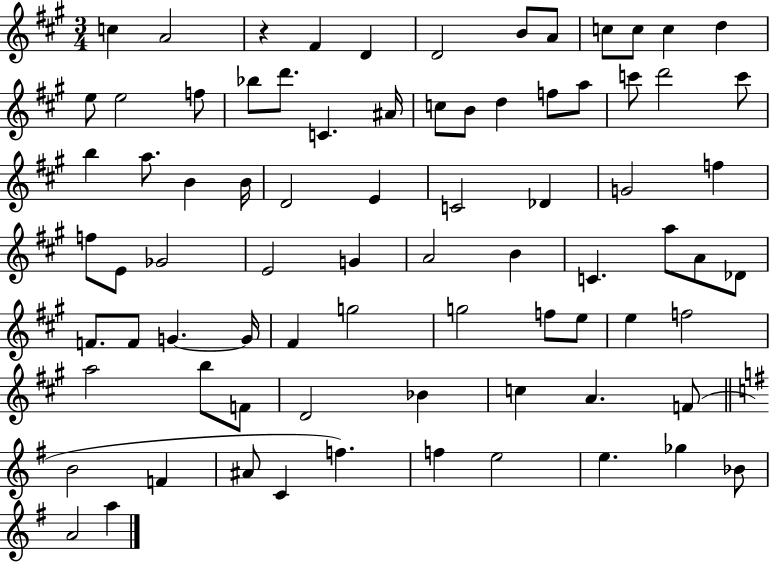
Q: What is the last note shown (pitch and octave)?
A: A5